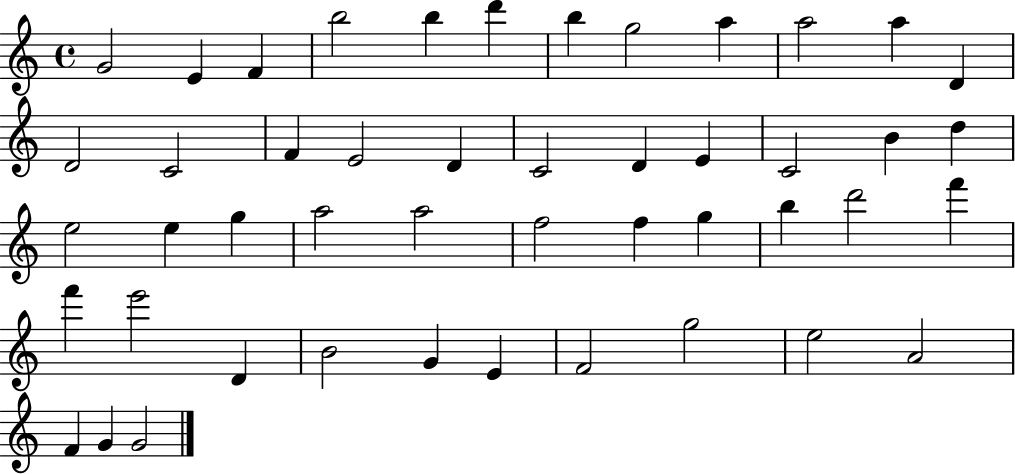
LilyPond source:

{
  \clef treble
  \time 4/4
  \defaultTimeSignature
  \key c \major
  g'2 e'4 f'4 | b''2 b''4 d'''4 | b''4 g''2 a''4 | a''2 a''4 d'4 | \break d'2 c'2 | f'4 e'2 d'4 | c'2 d'4 e'4 | c'2 b'4 d''4 | \break e''2 e''4 g''4 | a''2 a''2 | f''2 f''4 g''4 | b''4 d'''2 f'''4 | \break f'''4 e'''2 d'4 | b'2 g'4 e'4 | f'2 g''2 | e''2 a'2 | \break f'4 g'4 g'2 | \bar "|."
}